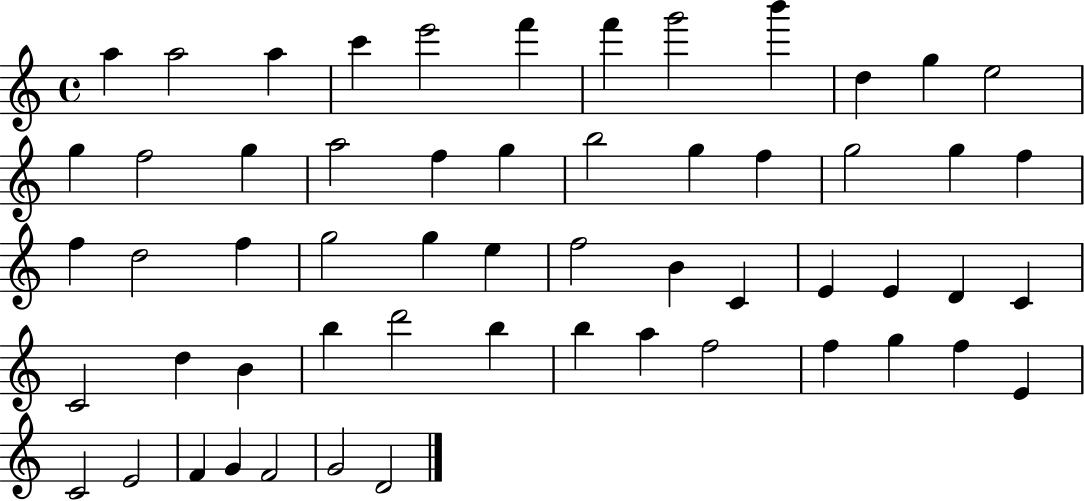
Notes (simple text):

A5/q A5/h A5/q C6/q E6/h F6/q F6/q G6/h B6/q D5/q G5/q E5/h G5/q F5/h G5/q A5/h F5/q G5/q B5/h G5/q F5/q G5/h G5/q F5/q F5/q D5/h F5/q G5/h G5/q E5/q F5/h B4/q C4/q E4/q E4/q D4/q C4/q C4/h D5/q B4/q B5/q D6/h B5/q B5/q A5/q F5/h F5/q G5/q F5/q E4/q C4/h E4/h F4/q G4/q F4/h G4/h D4/h